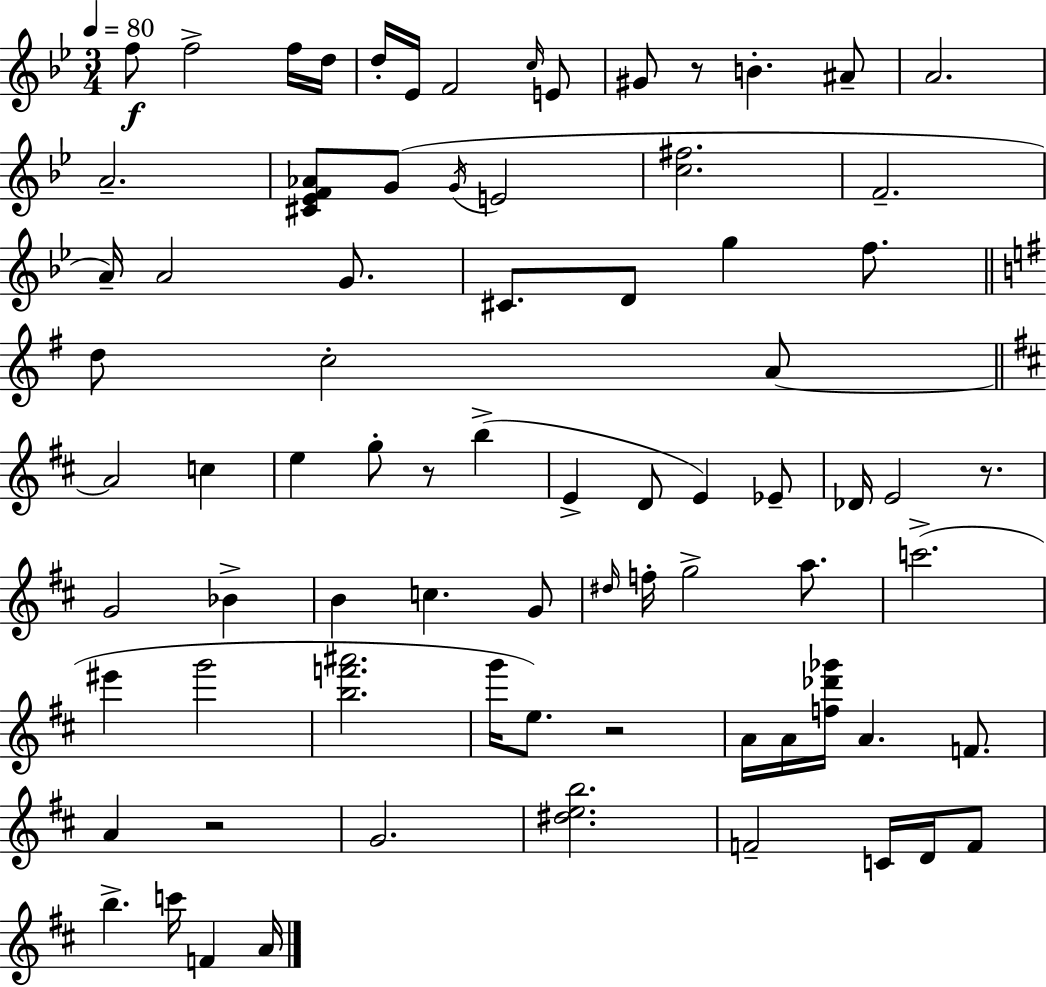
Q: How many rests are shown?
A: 5